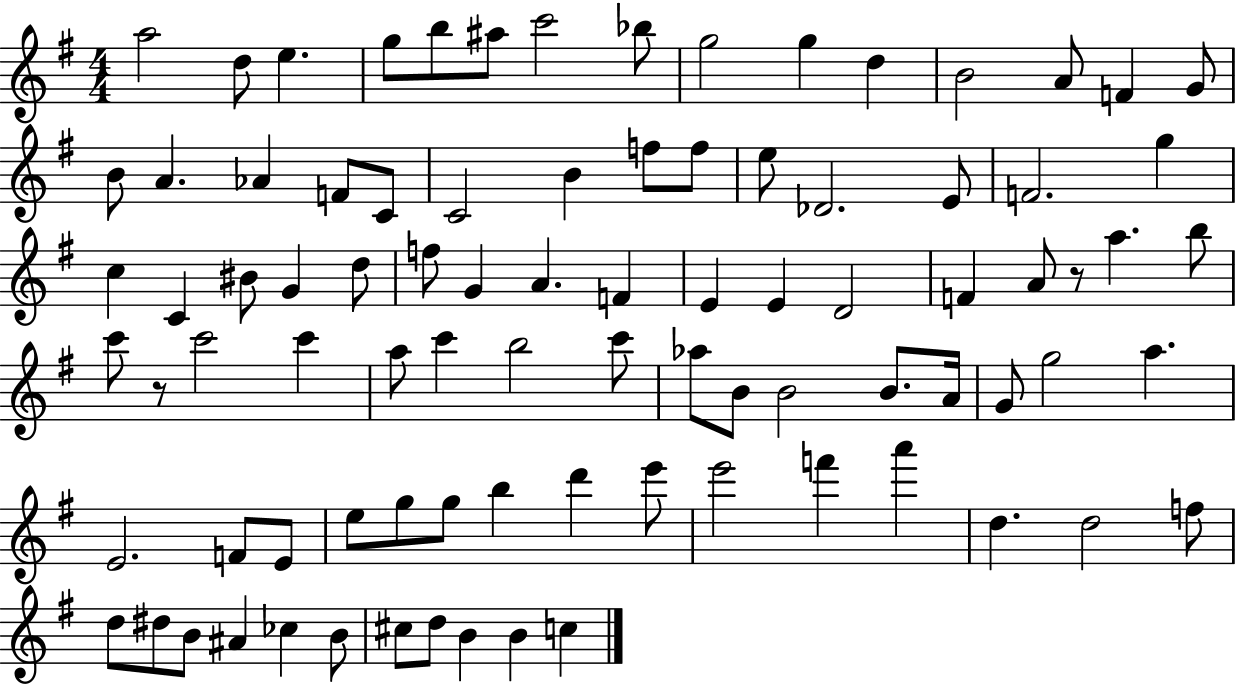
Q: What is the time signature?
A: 4/4